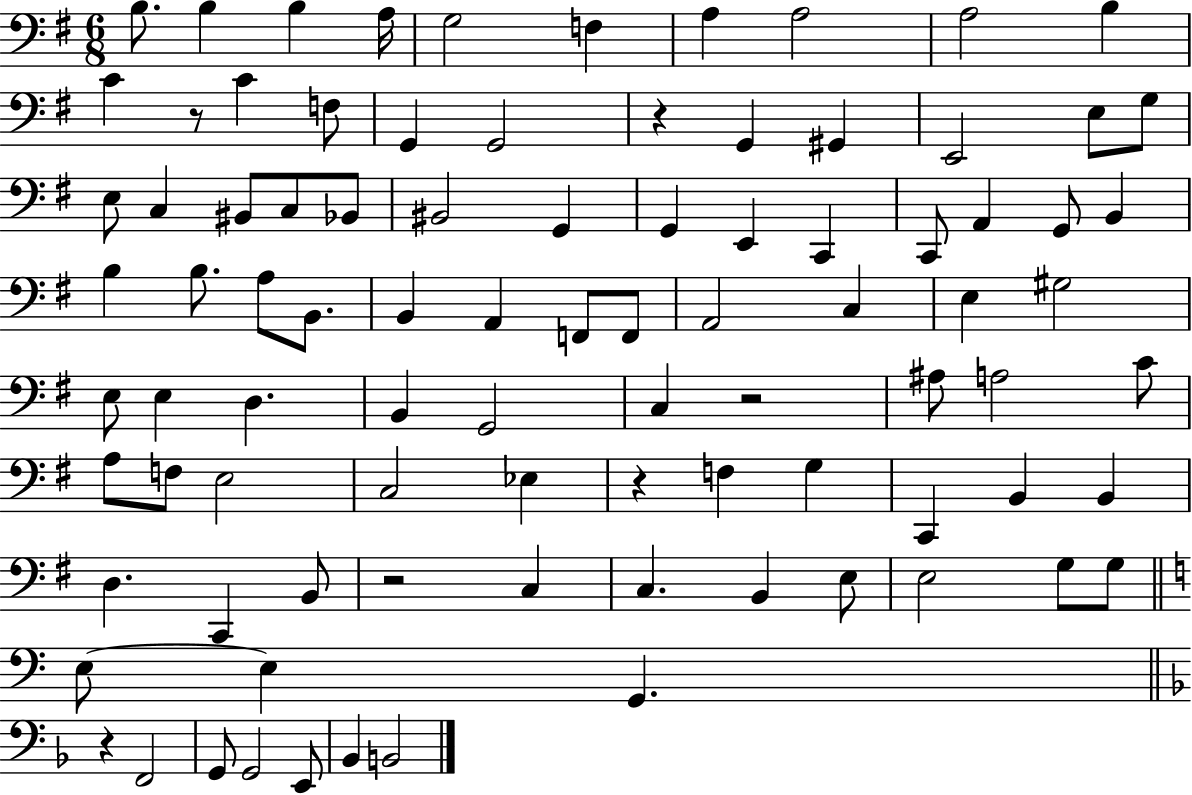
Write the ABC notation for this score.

X:1
T:
M:6/8
L:1/8
K:G clef=bass
B,3/2 B,2 B,2 A,/2 | G,4 =F,2 | A,2 A,4 | A,4 B,2 |
C2 z C2 =F, | G,,2 G,,4 | z2 G,,2 ^G,,2 | E,,4 E, G, |
E, C,2 ^B,, C, _B,, | ^B,,4 G,,2 | G,,2 E,,2 C,,2 | C,, A,,2 G,, B,,2 |
B,2 B,3/2 A, B,,3/2 | B,,2 A,,2 =F,, =F,, | A,,4 C,2 | E,2 ^G,4 |
E, E,2 D,3 | B,,2 G,,4 | C,2 z4 | ^A, =A,4 C |
A, =F, E,4 | C,4 _E,2 | z2 =F,2 G,2 | C,,2 B,,2 B,,2 |
D,3 C,,2 B,, | z4 C,2 | C,3 B,,2 E, | E,4 G, G, ||
K:C clef=bass
E,- E,2 G,,3 ||
K:F clef=bass
z2 F,,4 | G,, G,,4 E,, | B,,2 =B,,4 |]